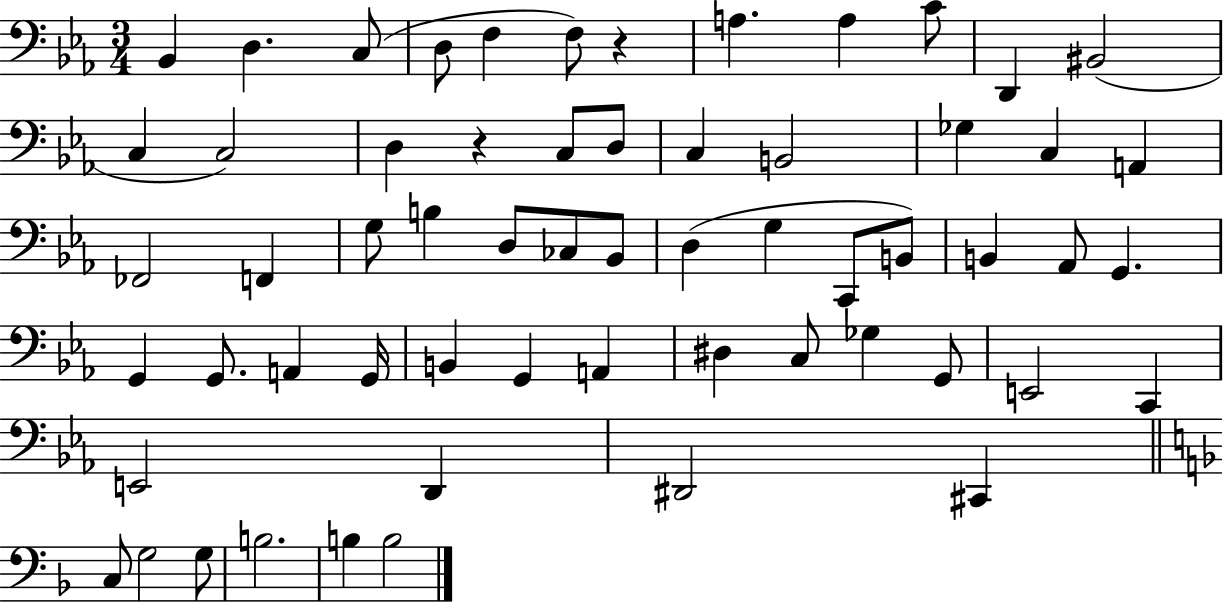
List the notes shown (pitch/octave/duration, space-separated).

Bb2/q D3/q. C3/e D3/e F3/q F3/e R/q A3/q. A3/q C4/e D2/q B#2/h C3/q C3/h D3/q R/q C3/e D3/e C3/q B2/h Gb3/q C3/q A2/q Fb2/h F2/q G3/e B3/q D3/e Cb3/e Bb2/e D3/q G3/q C2/e B2/e B2/q Ab2/e G2/q. G2/q G2/e. A2/q G2/s B2/q G2/q A2/q D#3/q C3/e Gb3/q G2/e E2/h C2/q E2/h D2/q D#2/h C#2/q C3/e G3/h G3/e B3/h. B3/q B3/h